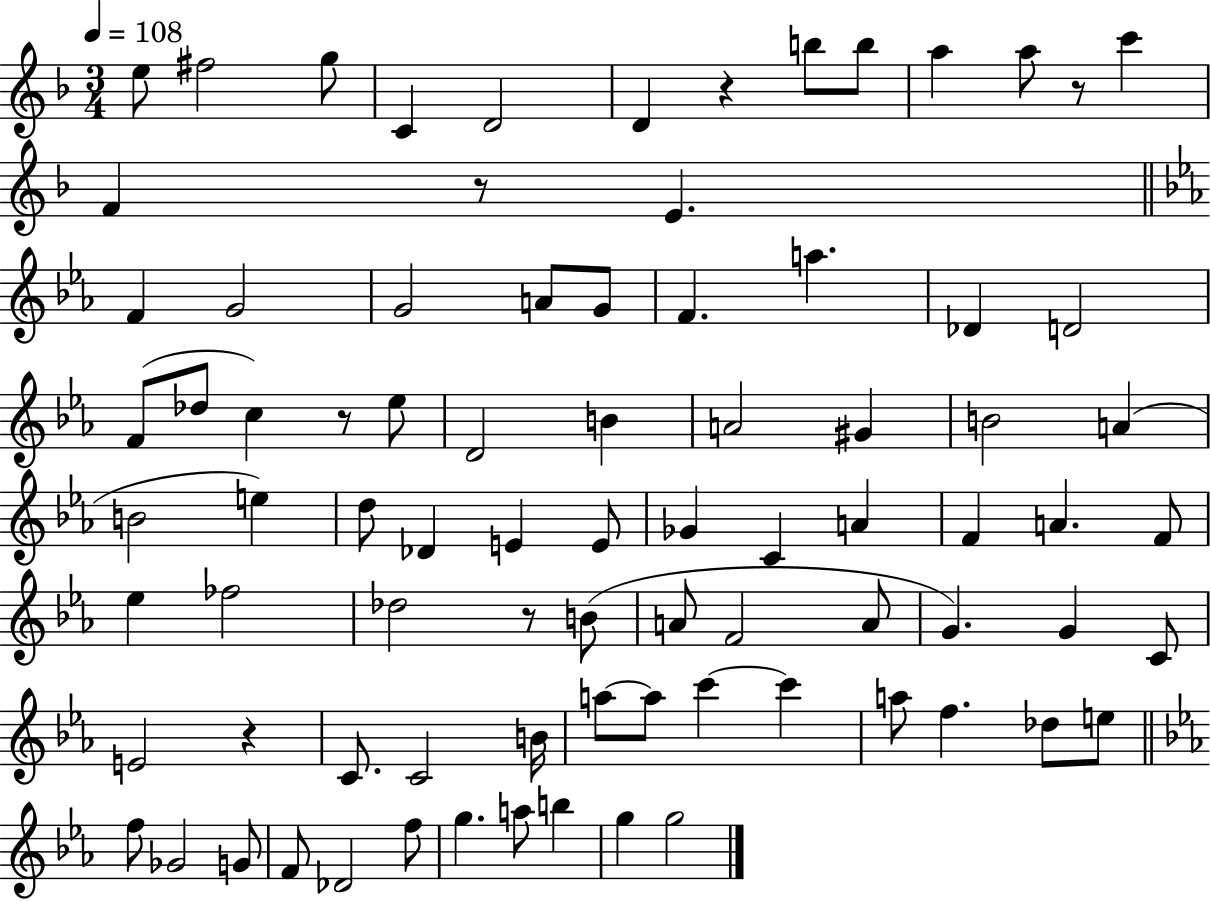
{
  \clef treble
  \numericTimeSignature
  \time 3/4
  \key f \major
  \tempo 4 = 108
  e''8 fis''2 g''8 | c'4 d'2 | d'4 r4 b''8 b''8 | a''4 a''8 r8 c'''4 | \break f'4 r8 e'4. | \bar "||" \break \key ees \major f'4 g'2 | g'2 a'8 g'8 | f'4. a''4. | des'4 d'2 | \break f'8( des''8 c''4) r8 ees''8 | d'2 b'4 | a'2 gis'4 | b'2 a'4( | \break b'2 e''4) | d''8 des'4 e'4 e'8 | ges'4 c'4 a'4 | f'4 a'4. f'8 | \break ees''4 fes''2 | des''2 r8 b'8( | a'8 f'2 a'8 | g'4.) g'4 c'8 | \break e'2 r4 | c'8. c'2 b'16 | a''8~ a''8 c'''4~ c'''4 | a''8 f''4. des''8 e''8 | \break \bar "||" \break \key ees \major f''8 ges'2 g'8 | f'8 des'2 f''8 | g''4. a''8 b''4 | g''4 g''2 | \break \bar "|."
}